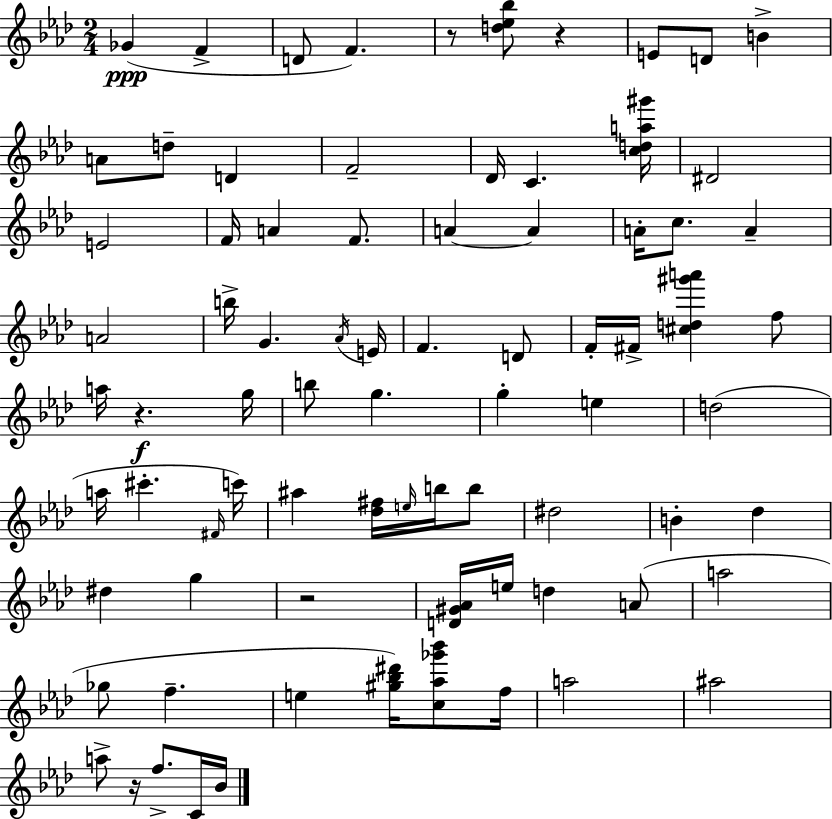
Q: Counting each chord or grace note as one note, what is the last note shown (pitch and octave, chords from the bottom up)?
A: Bb4